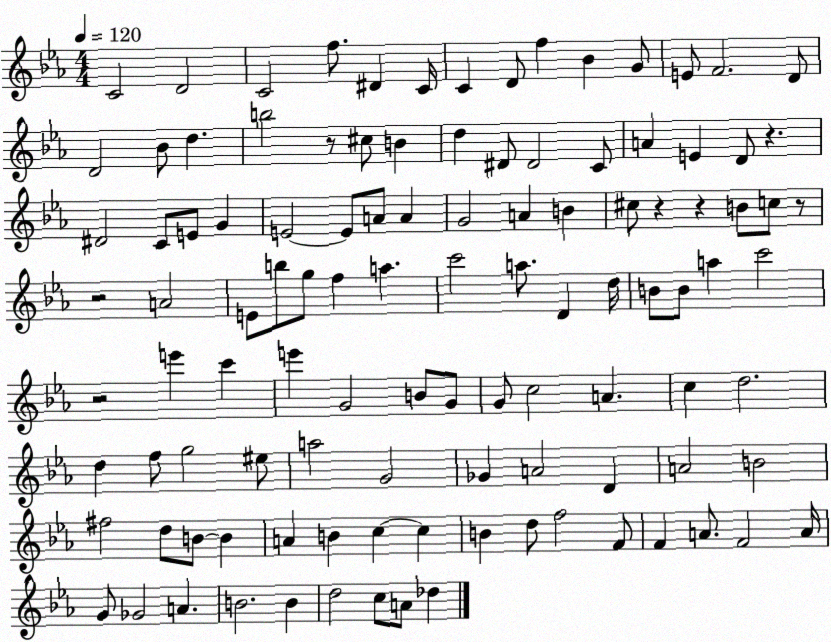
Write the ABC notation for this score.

X:1
T:
M:4/4
L:1/8
Q:1/4=120
K:Eb
C4 D4 | C4 f3/2 ^D2 C/2 | C2 D f2 B2 G | =E F6 D |
D4 B d3 | =b4 z ^c =B2 | d2 ^D ^D4 C | =A2 =E2 D z3 |
^D4 C =E G2 | =E4- =E =A =A2 | G4 =A2 =B2 | ^c z2 z2 =B =c z |
z4 =A4 | =E =b g f2 =a3 | c'4 =a3/2 D2 d/2 | =B =B =a2 c'4 |
z4 =e'2 c'2 | =e'2 G4 =B G | G c4 =A3 | c2 d6 |
d2 f g4 ^e | =a4 G4 | _G2 =A4 D2 | =A4 =B4 |
^f4 d =B- =B2 | =A2 =B2 c2- c2 | =B2 d f4 F | F2 =A3/2 F4 =A/2 |
G _G4 =A3 | =B6 =B2 | d4 c =A _d2 |]